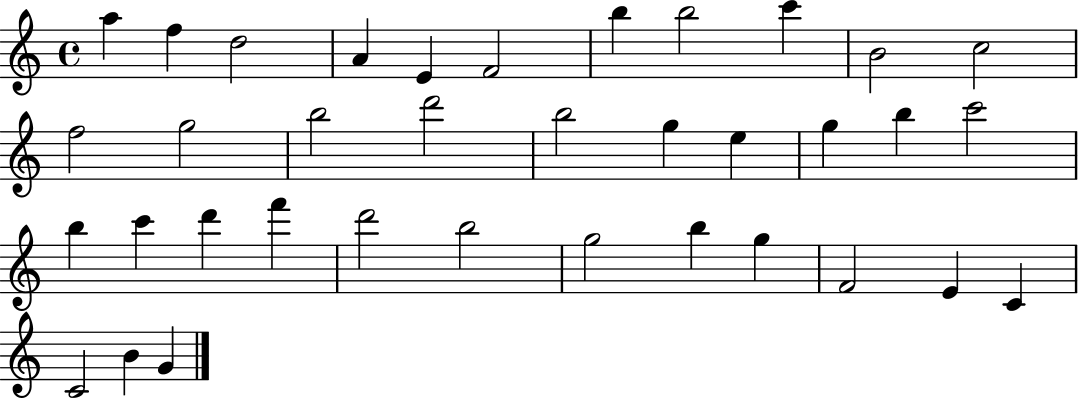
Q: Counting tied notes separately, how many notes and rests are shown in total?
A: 36